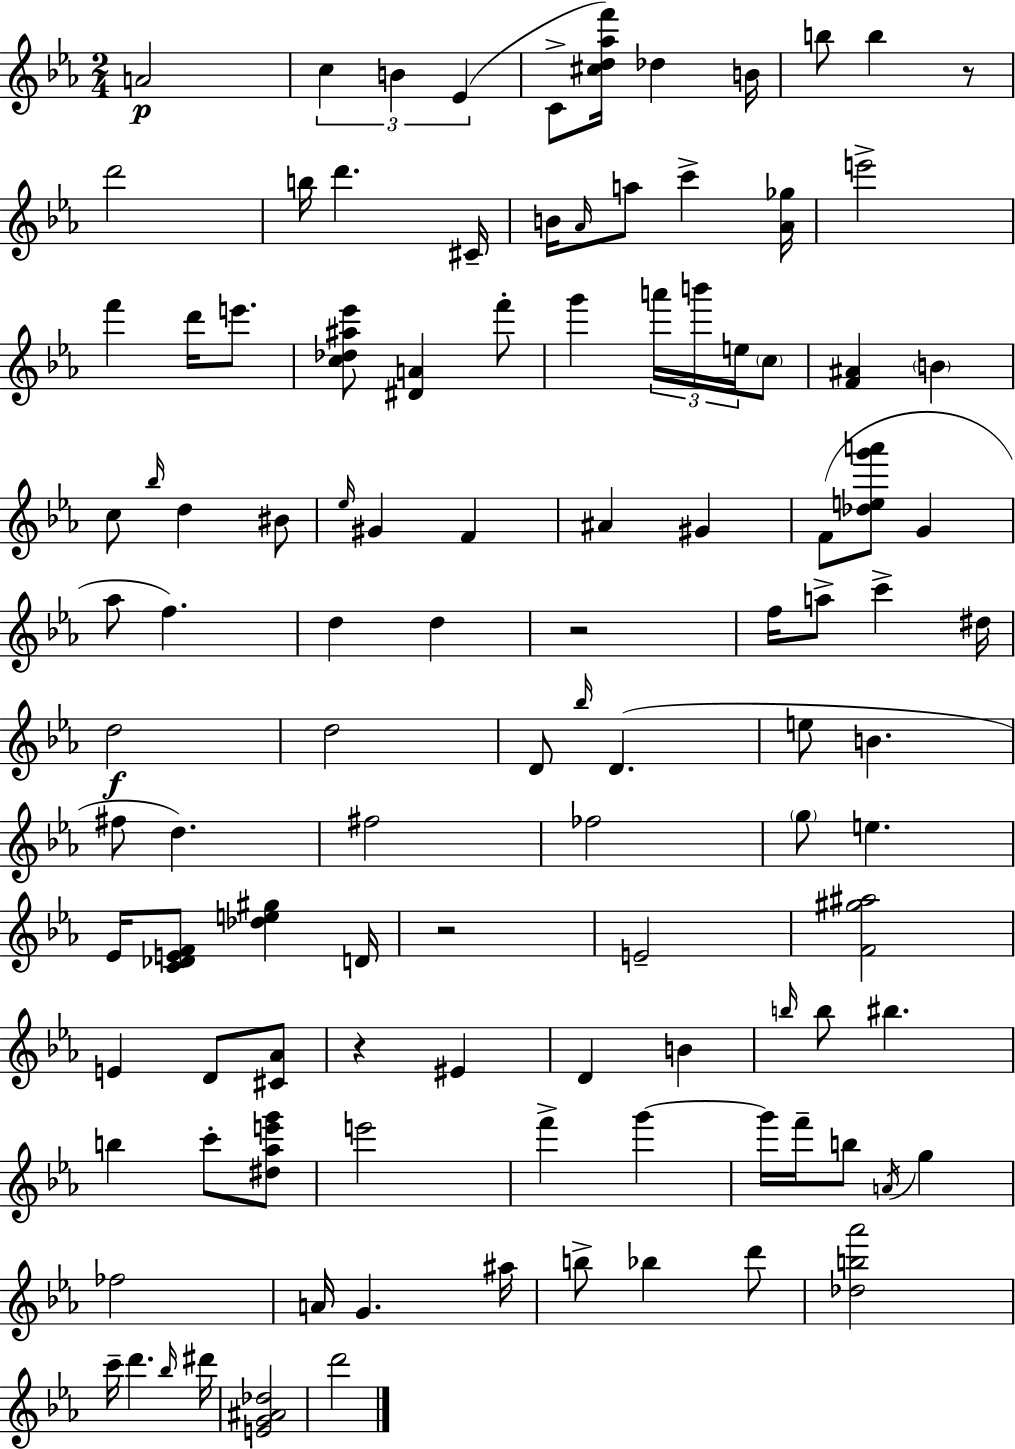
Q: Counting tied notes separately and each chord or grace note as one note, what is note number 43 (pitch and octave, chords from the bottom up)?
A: F4